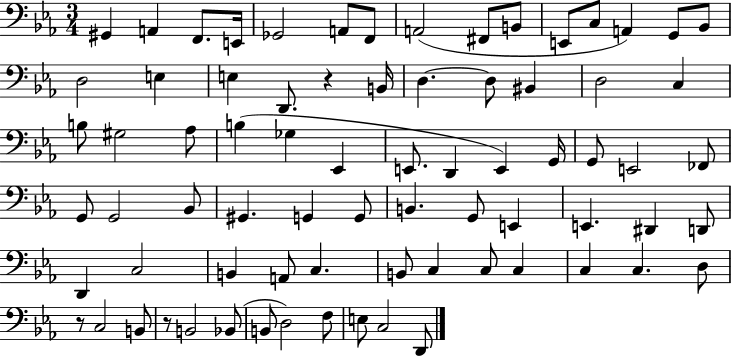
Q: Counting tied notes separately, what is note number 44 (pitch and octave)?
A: G2